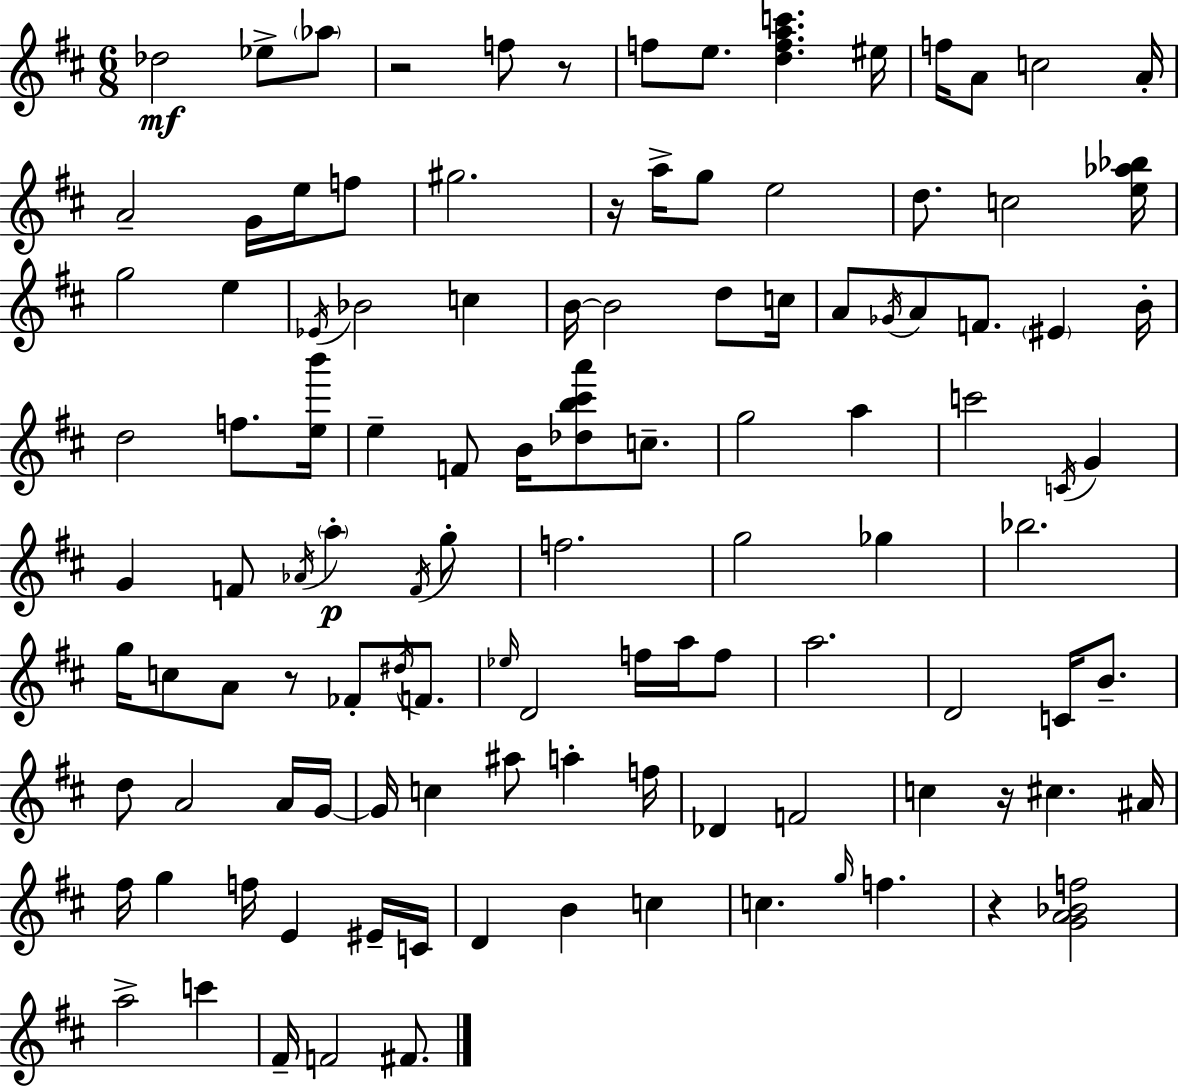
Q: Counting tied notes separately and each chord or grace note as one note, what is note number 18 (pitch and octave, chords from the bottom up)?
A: A5